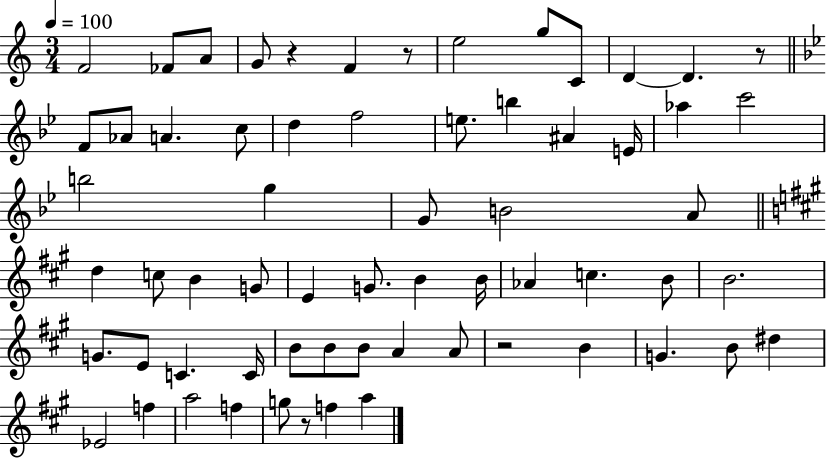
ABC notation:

X:1
T:
M:3/4
L:1/8
Q:1/4=100
K:C
F4 _F A | G z2 F2 z | e4 g C | D2- D3 z ||
K:Bb
F _A =A3 c | d2 f4 | =e3/2 =b2 ^A2 =E/2 | _a2 c'4 |
=b4 g2 | G =B4 A ||
K:A
d2 =c B2 =G | E2 =G3/2 B2 B/2 | _A2 =c3 B | B6 |
=G3/2 E =C3 =C/2 | B B B A2 A | z4 B2 | =G3 B ^d2 |
_E4 =f2 | a4 =f2 | =g z =f2 a2 |]